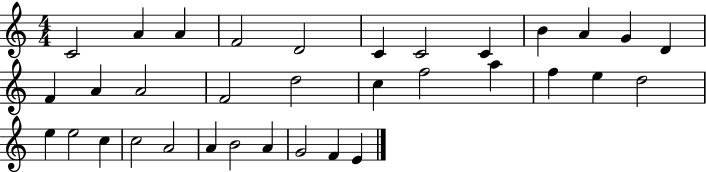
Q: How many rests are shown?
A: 0